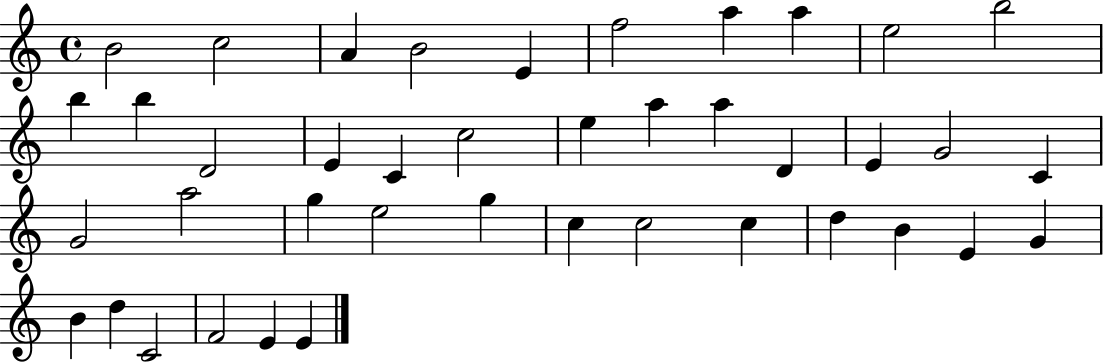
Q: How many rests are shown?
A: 0